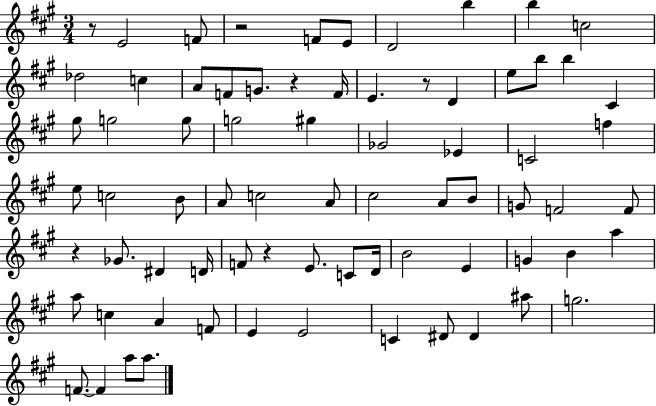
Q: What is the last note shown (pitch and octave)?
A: A5